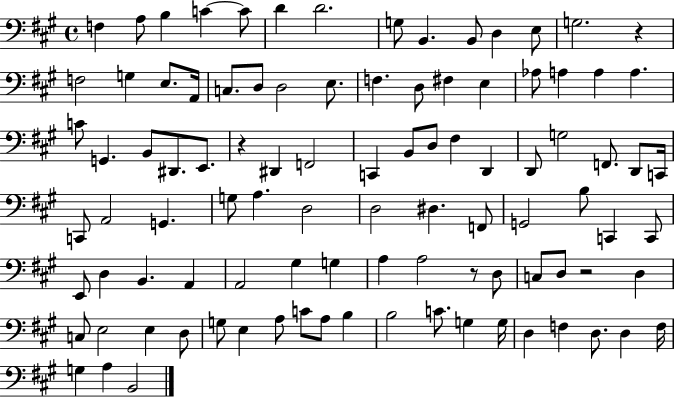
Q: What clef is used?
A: bass